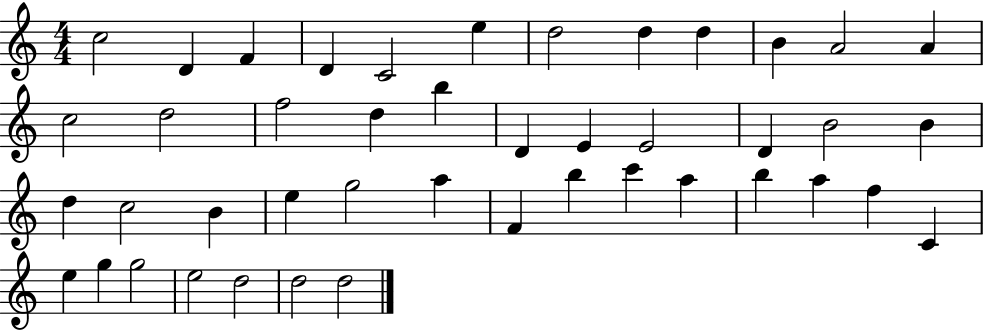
{
  \clef treble
  \numericTimeSignature
  \time 4/4
  \key c \major
  c''2 d'4 f'4 | d'4 c'2 e''4 | d''2 d''4 d''4 | b'4 a'2 a'4 | \break c''2 d''2 | f''2 d''4 b''4 | d'4 e'4 e'2 | d'4 b'2 b'4 | \break d''4 c''2 b'4 | e''4 g''2 a''4 | f'4 b''4 c'''4 a''4 | b''4 a''4 f''4 c'4 | \break e''4 g''4 g''2 | e''2 d''2 | d''2 d''2 | \bar "|."
}